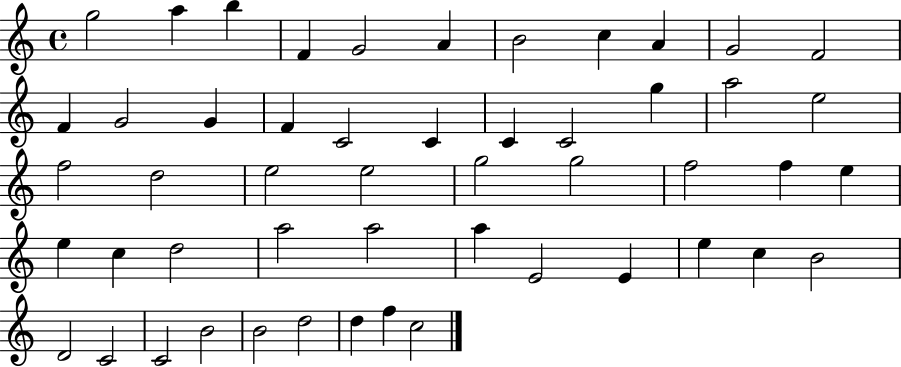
{
  \clef treble
  \time 4/4
  \defaultTimeSignature
  \key c \major
  g''2 a''4 b''4 | f'4 g'2 a'4 | b'2 c''4 a'4 | g'2 f'2 | \break f'4 g'2 g'4 | f'4 c'2 c'4 | c'4 c'2 g''4 | a''2 e''2 | \break f''2 d''2 | e''2 e''2 | g''2 g''2 | f''2 f''4 e''4 | \break e''4 c''4 d''2 | a''2 a''2 | a''4 e'2 e'4 | e''4 c''4 b'2 | \break d'2 c'2 | c'2 b'2 | b'2 d''2 | d''4 f''4 c''2 | \break \bar "|."
}